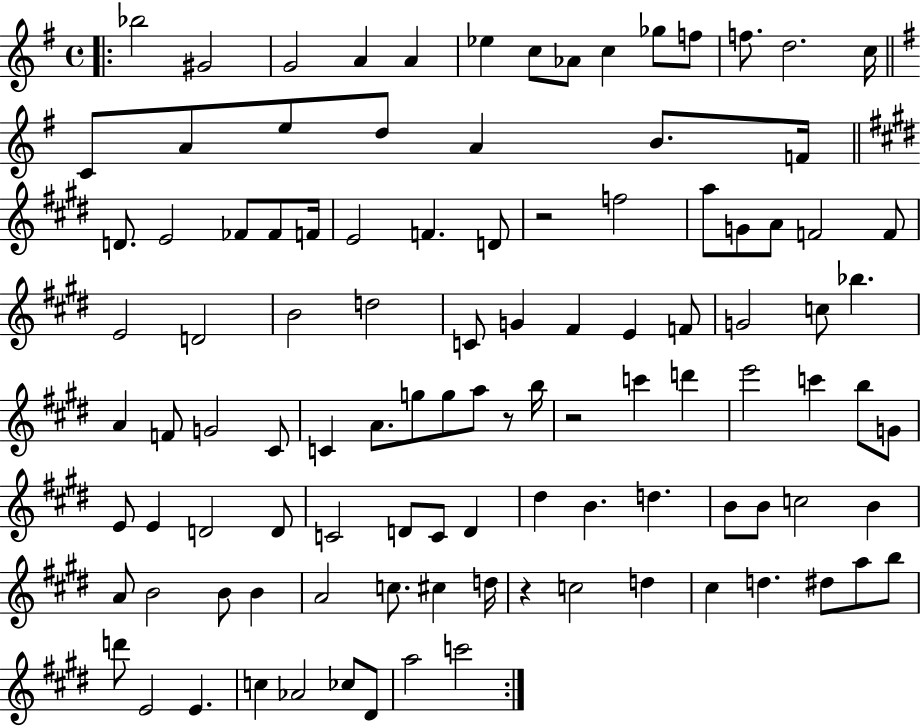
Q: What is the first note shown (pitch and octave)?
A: Bb5